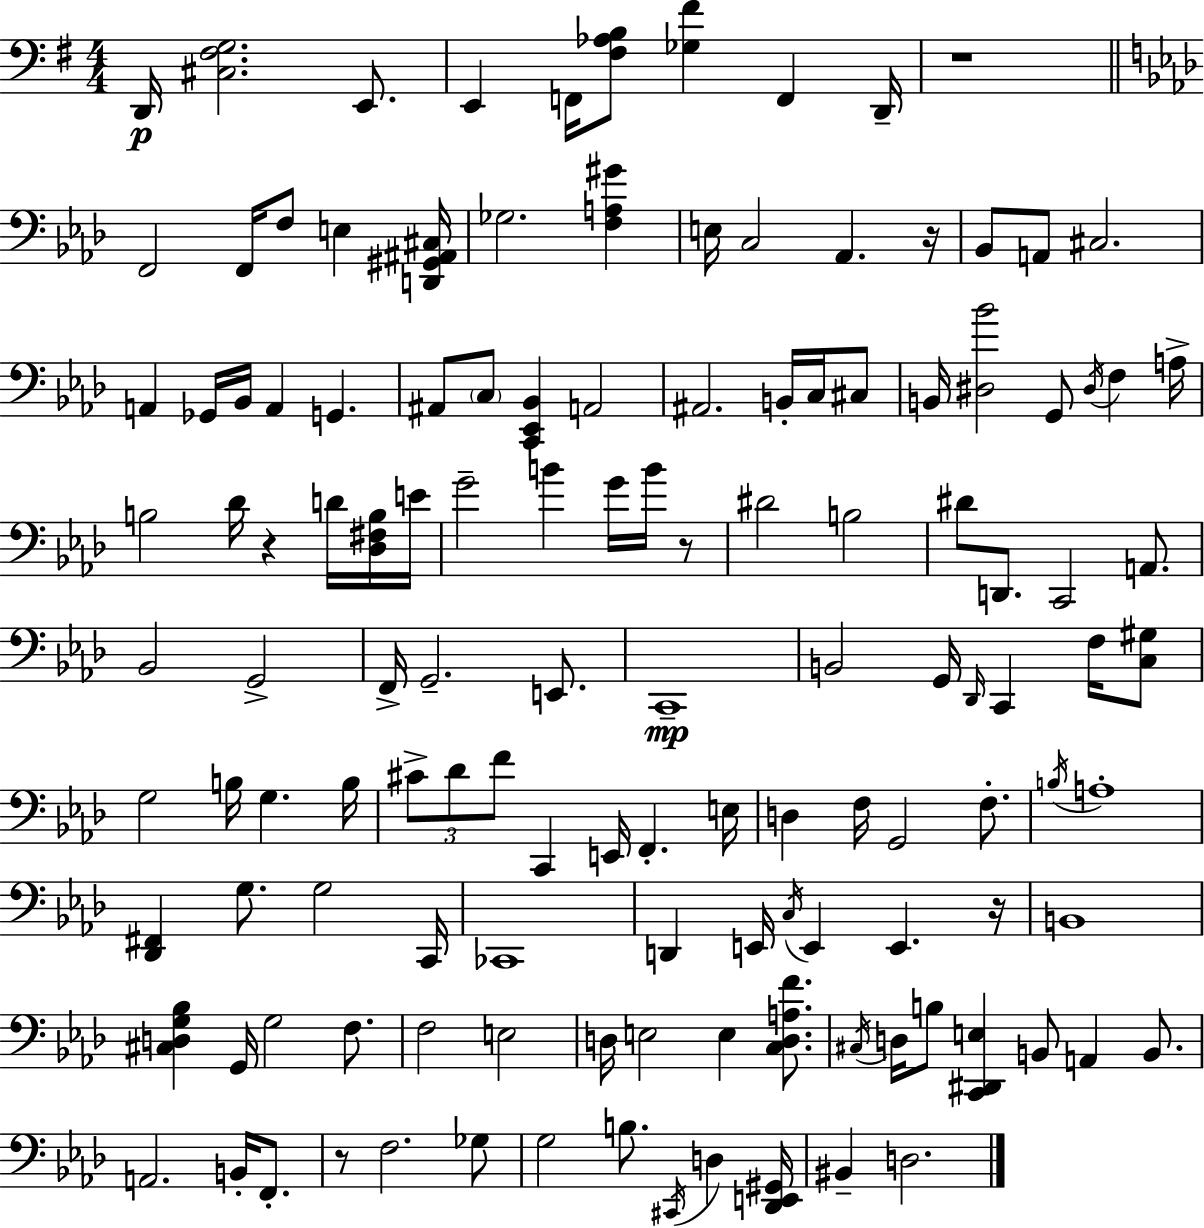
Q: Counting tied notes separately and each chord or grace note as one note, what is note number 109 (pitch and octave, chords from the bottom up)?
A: B3